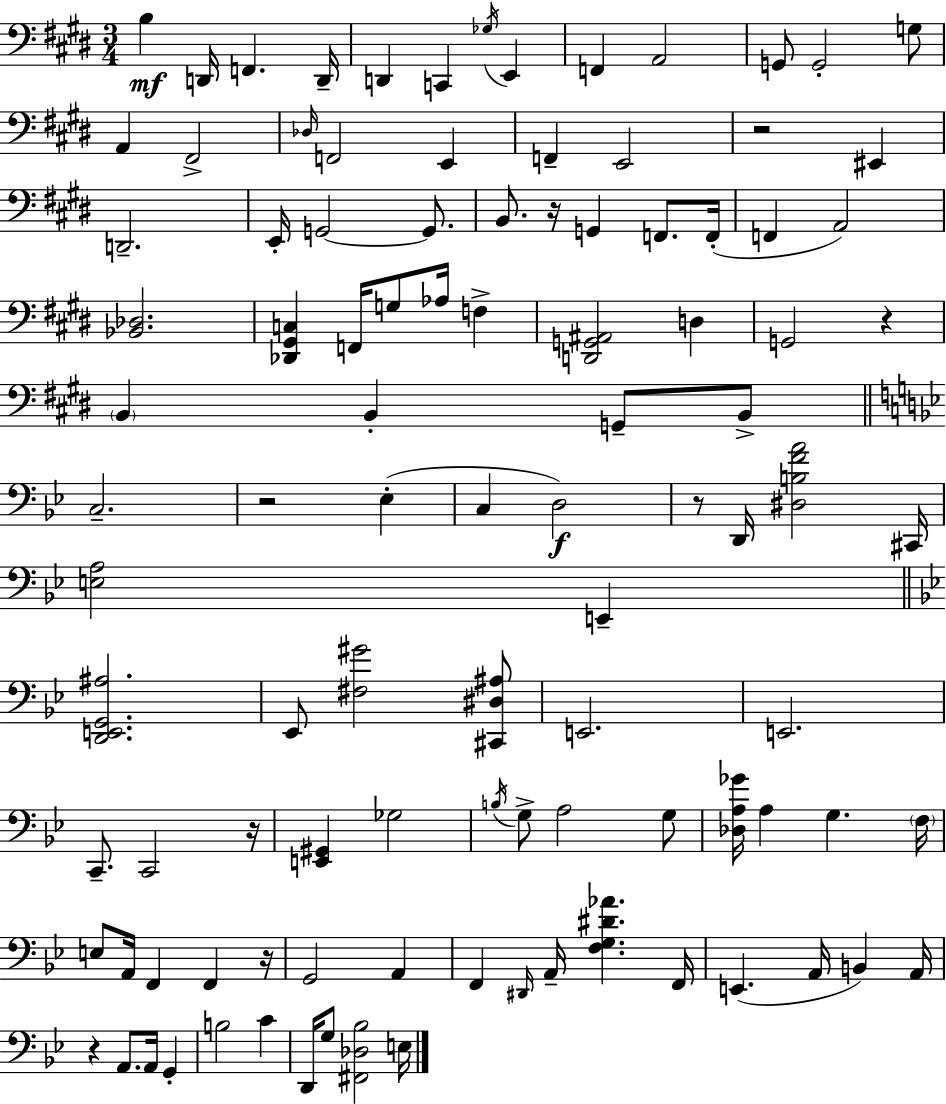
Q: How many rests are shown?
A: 8